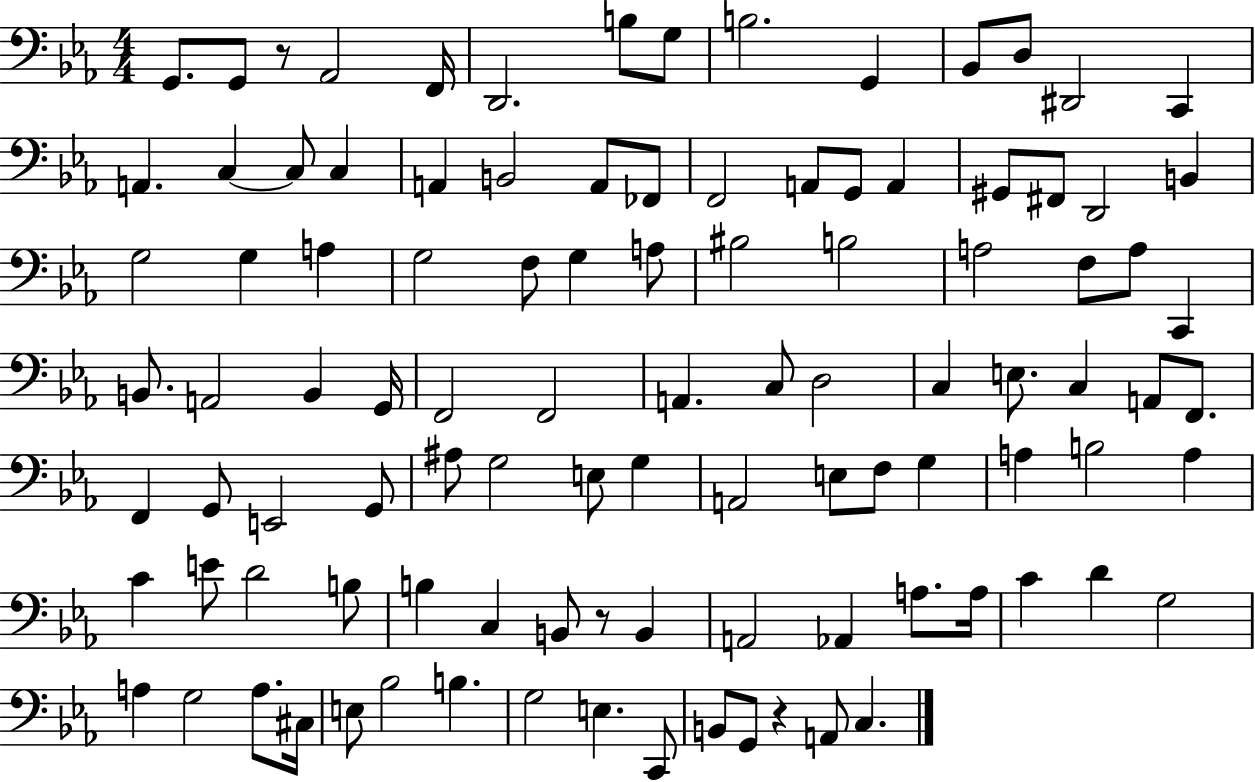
{
  \clef bass
  \numericTimeSignature
  \time 4/4
  \key ees \major
  g,8. g,8 r8 aes,2 f,16 | d,2. b8 g8 | b2. g,4 | bes,8 d8 dis,2 c,4 | \break a,4. c4~ c8 c4 | a,4 b,2 a,8 fes,8 | f,2 a,8 g,8 a,4 | gis,8 fis,8 d,2 b,4 | \break g2 g4 a4 | g2 f8 g4 a8 | bis2 b2 | a2 f8 a8 c,4 | \break b,8. a,2 b,4 g,16 | f,2 f,2 | a,4. c8 d2 | c4 e8. c4 a,8 f,8. | \break f,4 g,8 e,2 g,8 | ais8 g2 e8 g4 | a,2 e8 f8 g4 | a4 b2 a4 | \break c'4 e'8 d'2 b8 | b4 c4 b,8 r8 b,4 | a,2 aes,4 a8. a16 | c'4 d'4 g2 | \break a4 g2 a8. cis16 | e8 bes2 b4. | g2 e4. c,8 | b,8 g,8 r4 a,8 c4. | \break \bar "|."
}